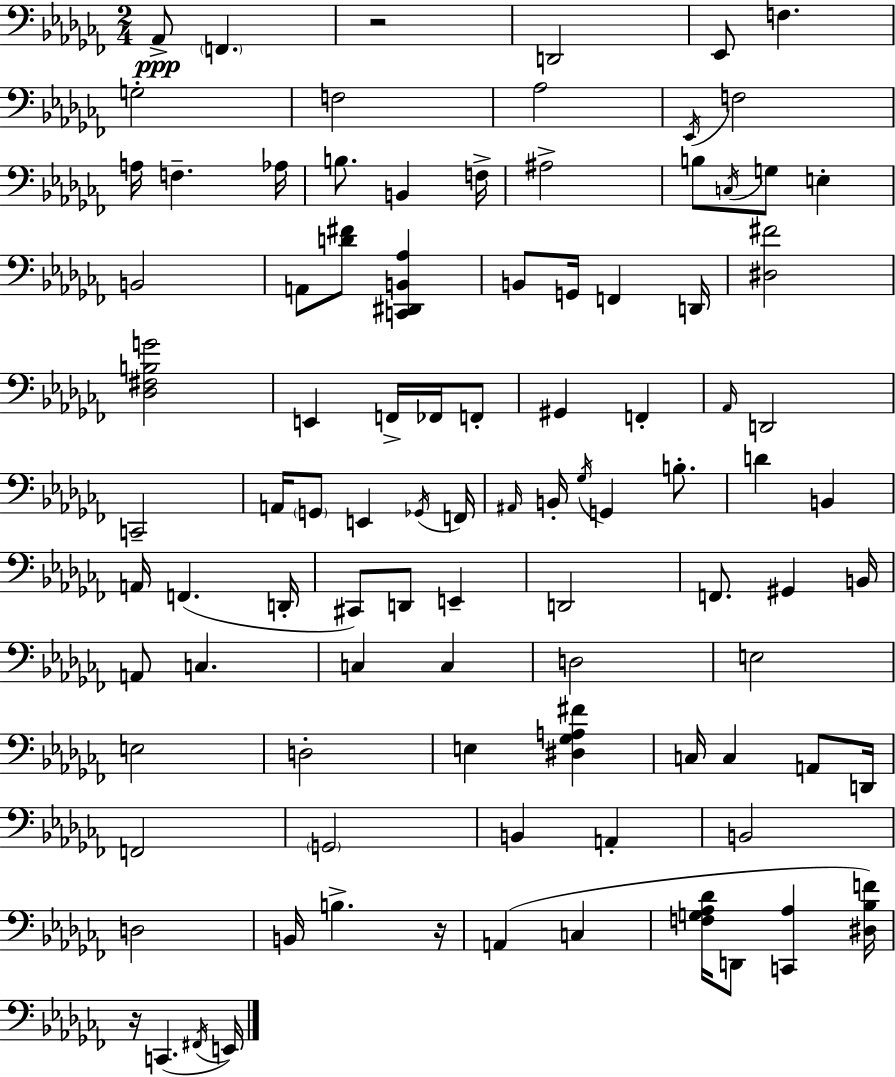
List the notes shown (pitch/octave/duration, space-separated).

Ab2/e F2/q. R/h D2/h Eb2/e F3/q. G3/h F3/h Ab3/h {Eb2/s} F3/h A3/s F3/q. Ab3/s B3/e. B2/q F3/s A#3/h B3/e {C3/s} G3/e E3/q B2/h A2/e [D4,F#4]/e [C2,D#2,B2,Ab3]/q B2/e G2/s F2/q D2/s [D#3,F#4]/h [Db3,F#3,B3,G4]/h E2/q F2/s Fb2/s F2/e G#2/q F2/q {Ab2/s} D2/h C2/h A2/s G2/e E2/q {Gb2/s} F2/s {A#2/s} B2/s {Gb3/s} G2/q B3/e. D4/q B2/q A2/s F2/q. D2/s C#2/e D2/e E2/q D2/h F2/e. G#2/q B2/s A2/e C3/q. C3/q C3/q D3/h E3/h E3/h D3/h E3/q [D#3,Gb3,A3,F#4]/q C3/s C3/q A2/e D2/s F2/h G2/h B2/q A2/q B2/h D3/h B2/s B3/q. R/s A2/q C3/q [F3,G3,Ab3,Db4]/s D2/e [C2,Ab3]/q [D#3,Bb3,F4]/s R/s C2/q. {F#2/s} E2/s